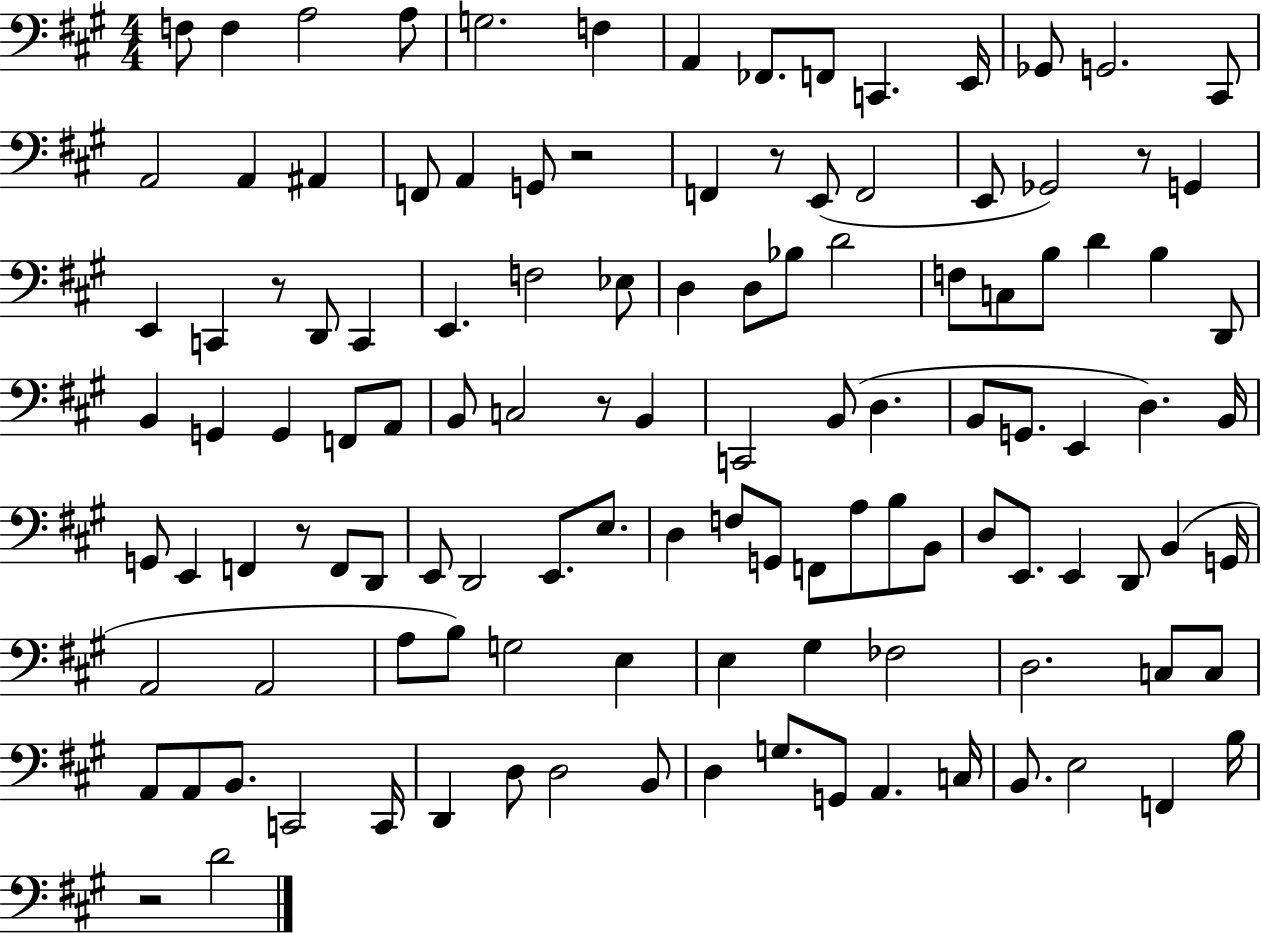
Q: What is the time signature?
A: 4/4